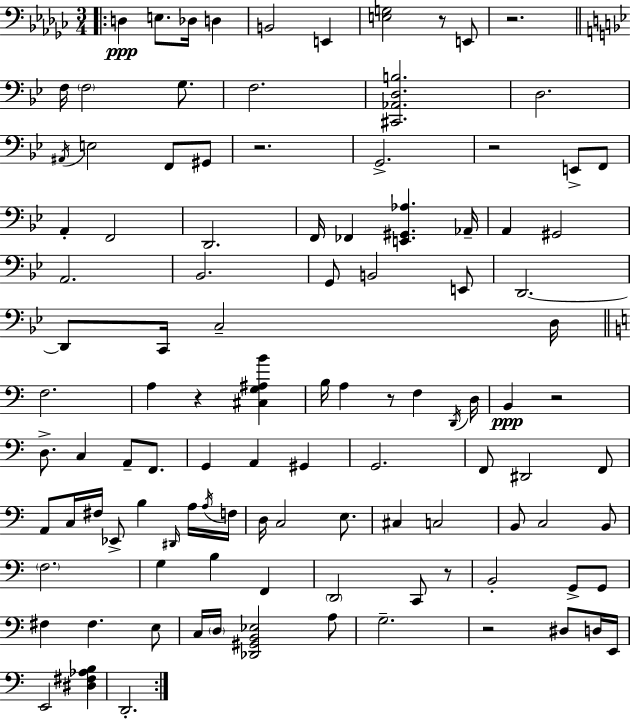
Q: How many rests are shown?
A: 9